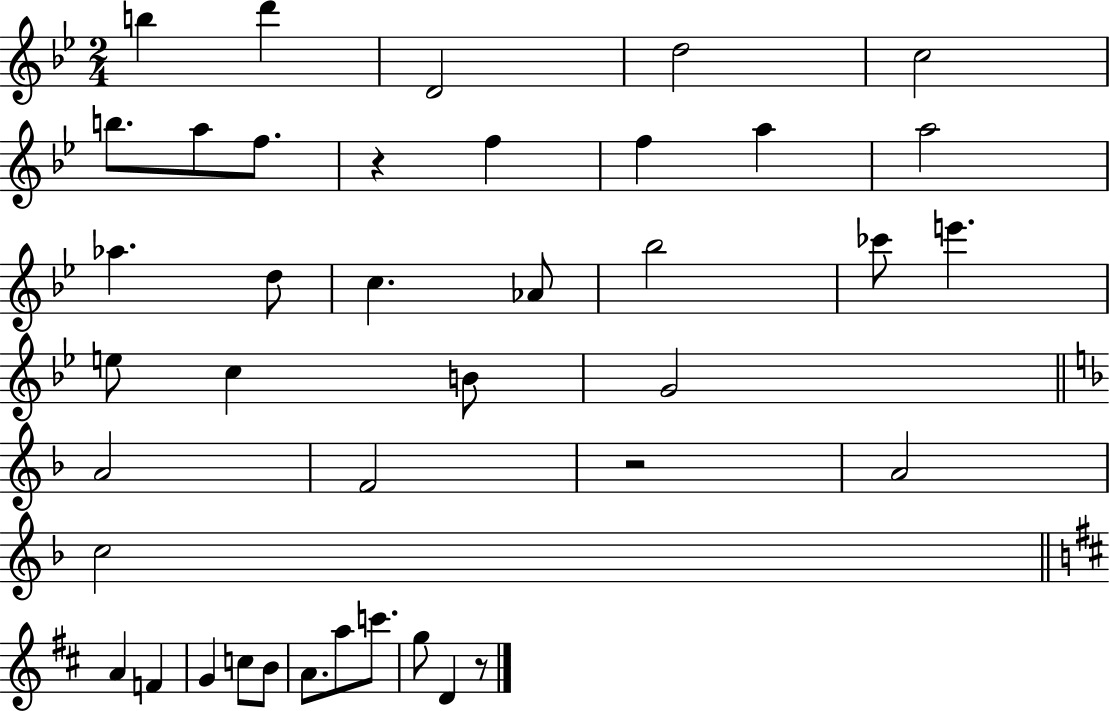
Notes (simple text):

B5/q D6/q D4/h D5/h C5/h B5/e. A5/e F5/e. R/q F5/q F5/q A5/q A5/h Ab5/q. D5/e C5/q. Ab4/e Bb5/h Cb6/e E6/q. E5/e C5/q B4/e G4/h A4/h F4/h R/h A4/h C5/h A4/q F4/q G4/q C5/e B4/e A4/e. A5/e C6/e. G5/e D4/q R/e